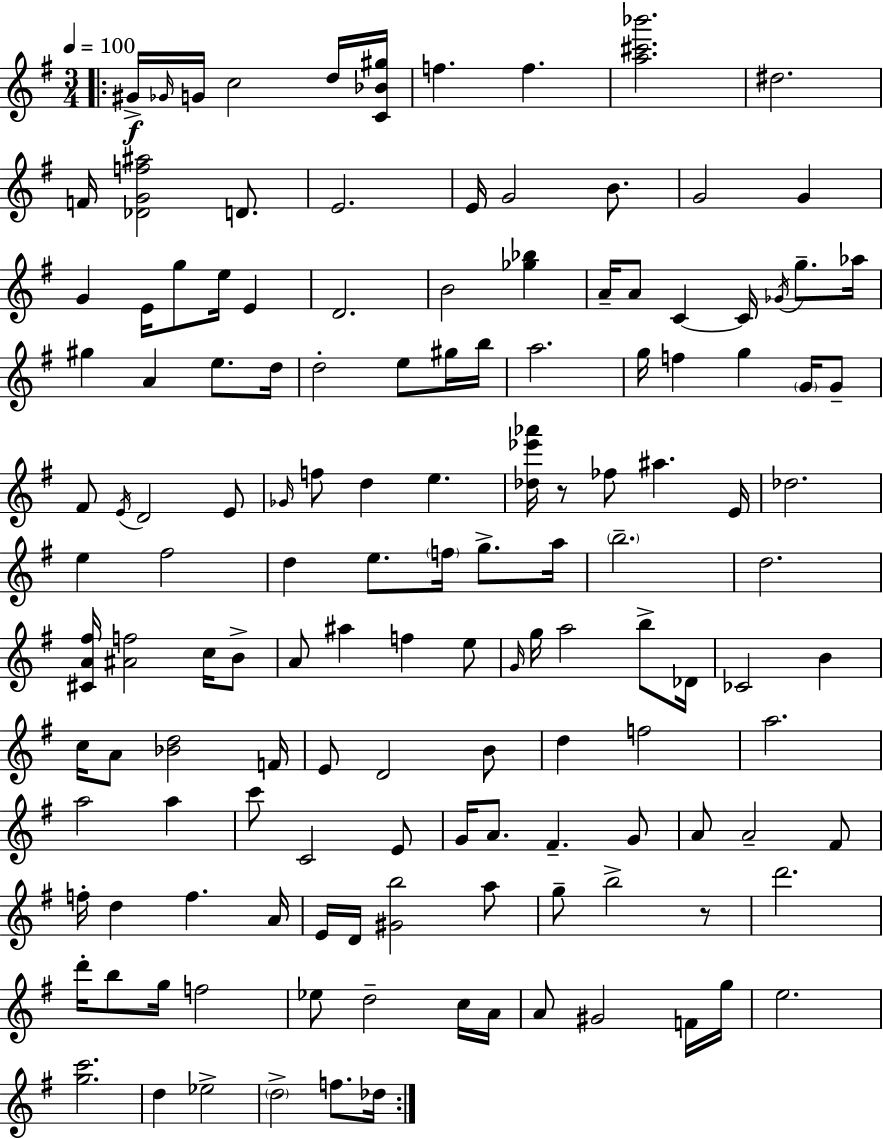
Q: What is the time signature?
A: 3/4